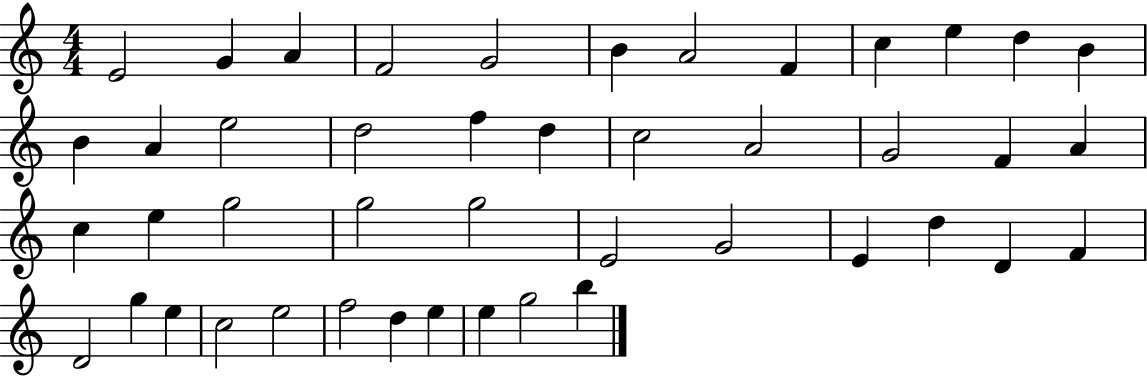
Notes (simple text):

E4/h G4/q A4/q F4/h G4/h B4/q A4/h F4/q C5/q E5/q D5/q B4/q B4/q A4/q E5/h D5/h F5/q D5/q C5/h A4/h G4/h F4/q A4/q C5/q E5/q G5/h G5/h G5/h E4/h G4/h E4/q D5/q D4/q F4/q D4/h G5/q E5/q C5/h E5/h F5/h D5/q E5/q E5/q G5/h B5/q